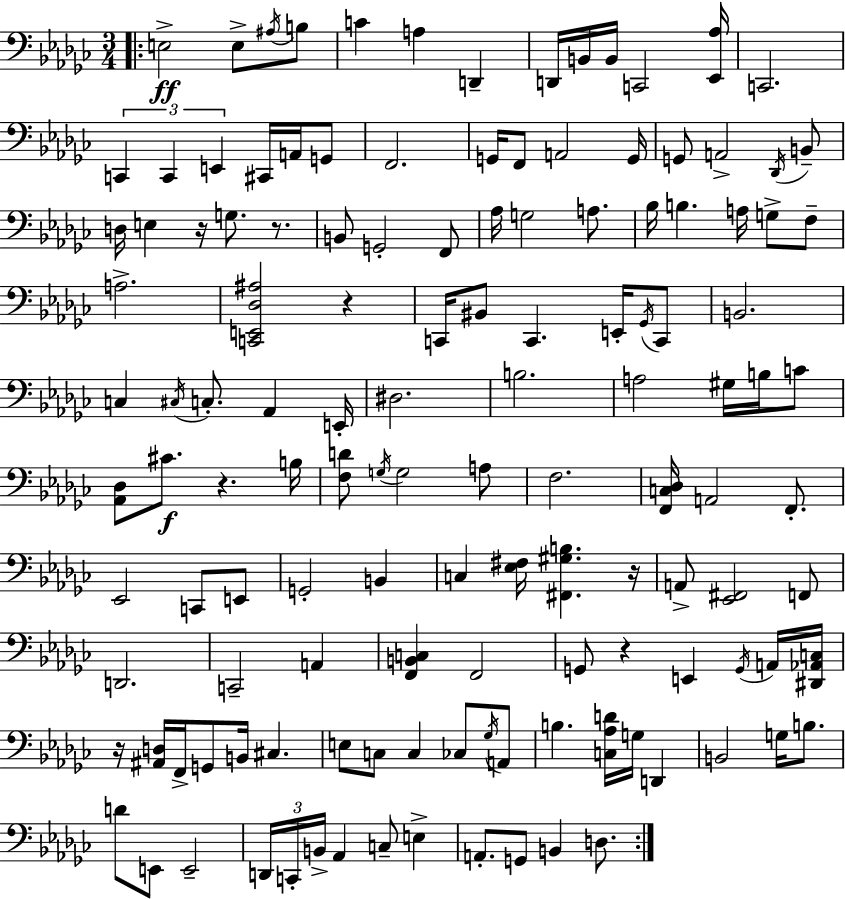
X:1
T:
M:3/4
L:1/8
K:Ebm clef=bass
|: !ff!!accent!=E,4 !accent!=E, {/^A,/2} =B, | =C2 =A,2 !tenuto!=D,,2 | =D,,/2 =B,,/2 =B,,/2 =C,,4 [E,,A,]/2 | =C,,6 |
(3=C,,2 =C,,2 =E,,2 ^C,,/2 =A,,/2 =G,, | F,,6 | =G,,/2 F,, =A,,4 =G,,/2 | =G,, !accent!=A,,4 {/D,,/2} !tenuto!=B,, |
=D,/2 =E,2 z/2 =G,3/2 z3/2 | =B,, .=G,,4 F,, | A,/2 =G,4 =A,3/2 | B,/2 =B,3 =A,/2 !accent!=G, !tenuto!F, |
!accent!=A,6 | [=C,,=E,,D,^A,]4 z2 | =C,,/2 ^B,, =C,,3 .=E,,/2 {/G,,/2} =C,, | =B,,6 |
=C,2 {/^C,/2} .=C,3/2 A,,2 .=E,,/2 | ^D,6 | =B,6 | =A,4 ^G,/2 =B,/2 =C |
[A,,D,] !f!^C3/2 z3 =B,/2 | [F,=D] {/=G,/2} =G,4 =A, | F,6 | [F,,=C,D,]/2 =A,,4 .F,,3/2 |
E,,4 =C,, =E,, | .=G,,4 =B,,2 | =C,2 [E,^F,]/2 [^F,,^G,=B,]3 z/2 | !accent!=A,, [E,,^F,,]4 =F,, |
=D,,6 | !tenuto!=C,,4 =A,,2 | [F,,=B,,=C,]2 F,,4 | =G,, z2 =E,,2 {/=G,,/2} =A,,/2 [^D,,_A,,=C,]/2 |
z/2 [^A,,=D,]/2 !accent!F,,/2 =G,, =B,,/2 ^C,3 | =E, =C, =C,2 _C, {/G,/2} =A,, | =B,3 [=C,A,=D]/2 =G,/2 =D,,2 | =B,,4 =G,/2 =B,3/2 |
=D =E,, !tenuto!=E,,4 | (3=D,,/2 .=C,,/2 !accent!=B,,/2 A,,2 !tenuto!=C, !accent!=E,2 | .=A,,3/2 =G,, =B,,2 =D,3/2 :|